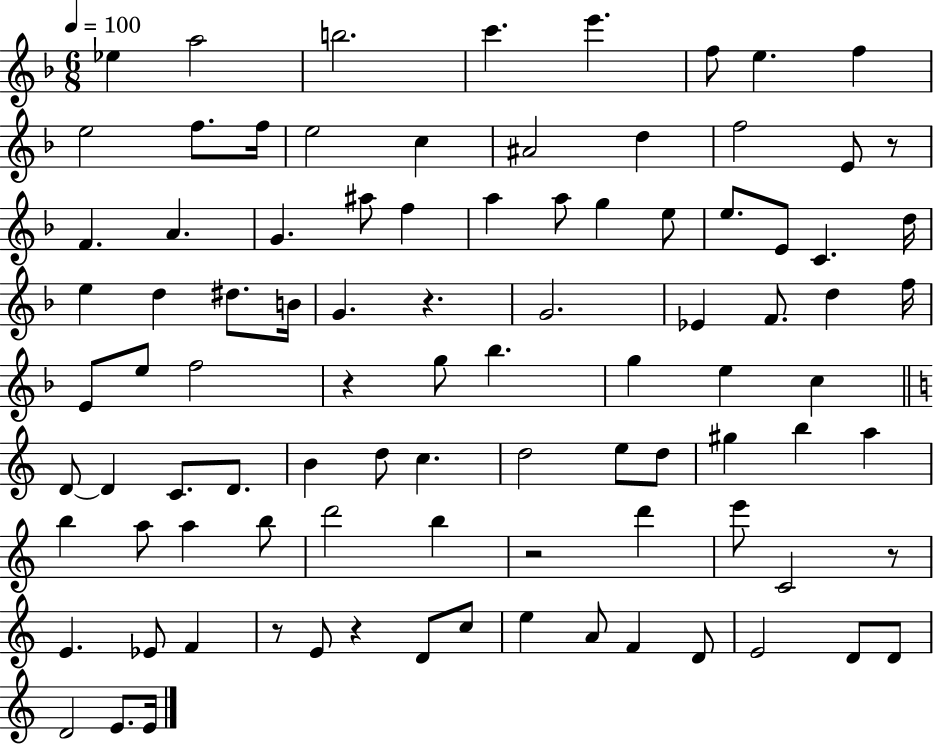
{
  \clef treble
  \numericTimeSignature
  \time 6/8
  \key f \major
  \tempo 4 = 100
  ees''4 a''2 | b''2. | c'''4. e'''4. | f''8 e''4. f''4 | \break e''2 f''8. f''16 | e''2 c''4 | ais'2 d''4 | f''2 e'8 r8 | \break f'4. a'4. | g'4. ais''8 f''4 | a''4 a''8 g''4 e''8 | e''8. e'8 c'4. d''16 | \break e''4 d''4 dis''8. b'16 | g'4. r4. | g'2. | ees'4 f'8. d''4 f''16 | \break e'8 e''8 f''2 | r4 g''8 bes''4. | g''4 e''4 c''4 | \bar "||" \break \key c \major d'8~ d'4 c'8. d'8. | b'4 d''8 c''4. | d''2 e''8 d''8 | gis''4 b''4 a''4 | \break b''4 a''8 a''4 b''8 | d'''2 b''4 | r2 d'''4 | e'''8 c'2 r8 | \break e'4. ees'8 f'4 | r8 e'8 r4 d'8 c''8 | e''4 a'8 f'4 d'8 | e'2 d'8 d'8 | \break d'2 e'8. e'16 | \bar "|."
}